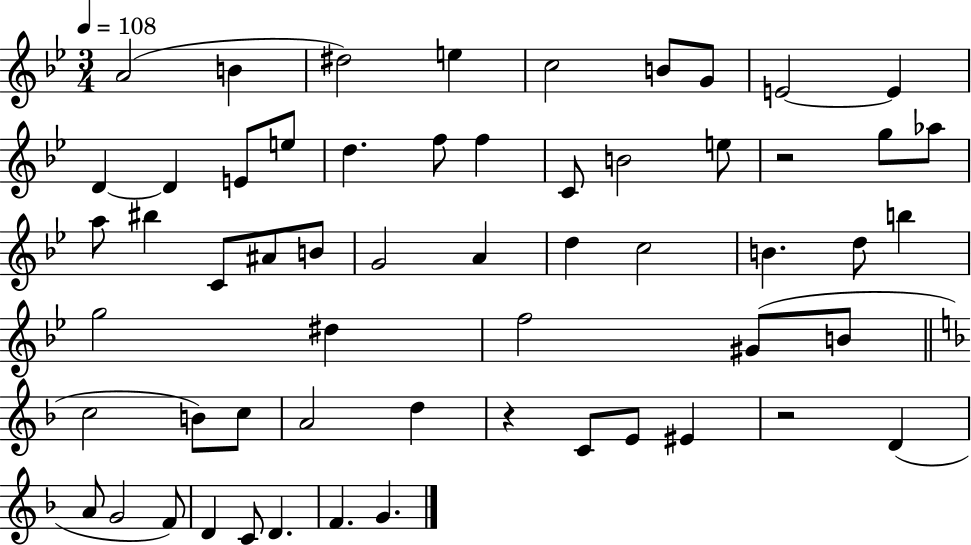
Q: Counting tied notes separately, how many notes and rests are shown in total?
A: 58